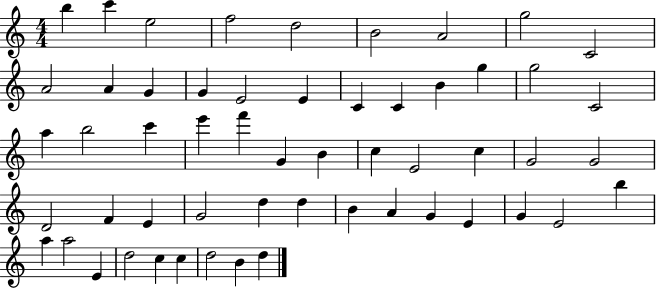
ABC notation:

X:1
T:
M:4/4
L:1/8
K:C
b2 c'2 e4 | f4 d4 | B4 A4 | g4 C4 |
A4 A2 G2 | G2 E4 E2 | C2 C2 B2 g2 | g4 C4 |
a2 b4 c'2 | e'2 f'2 G2 B2 | c2 E4 c2 | G4 G4 |
D4 F2 E2 | G4 d2 d2 | B2 A2 G2 E2 | G2 E4 b2 |
a2 a4 E2 | d4 c2 c2 | d4 B2 d2 |]